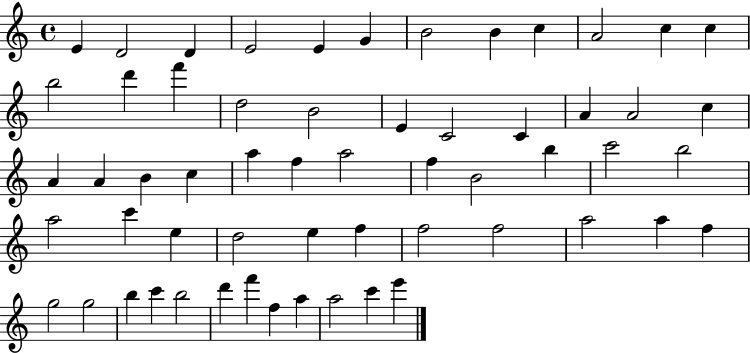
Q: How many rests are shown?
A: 0